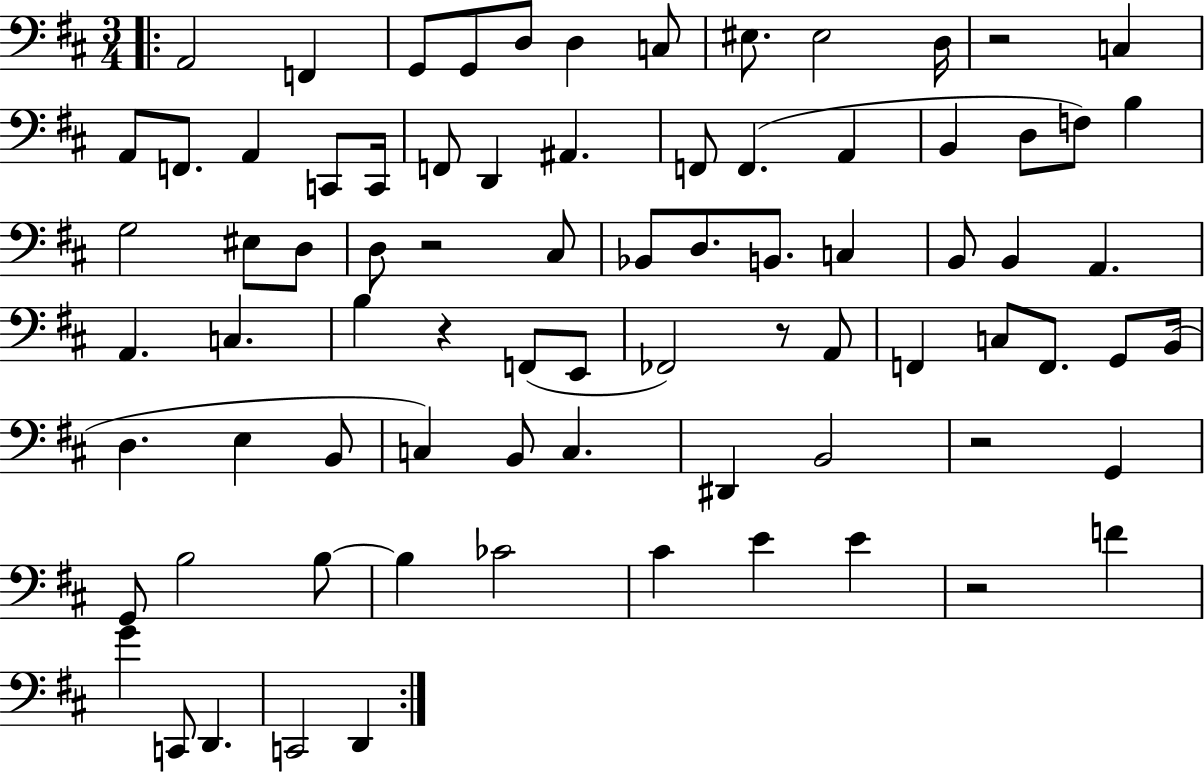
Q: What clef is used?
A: bass